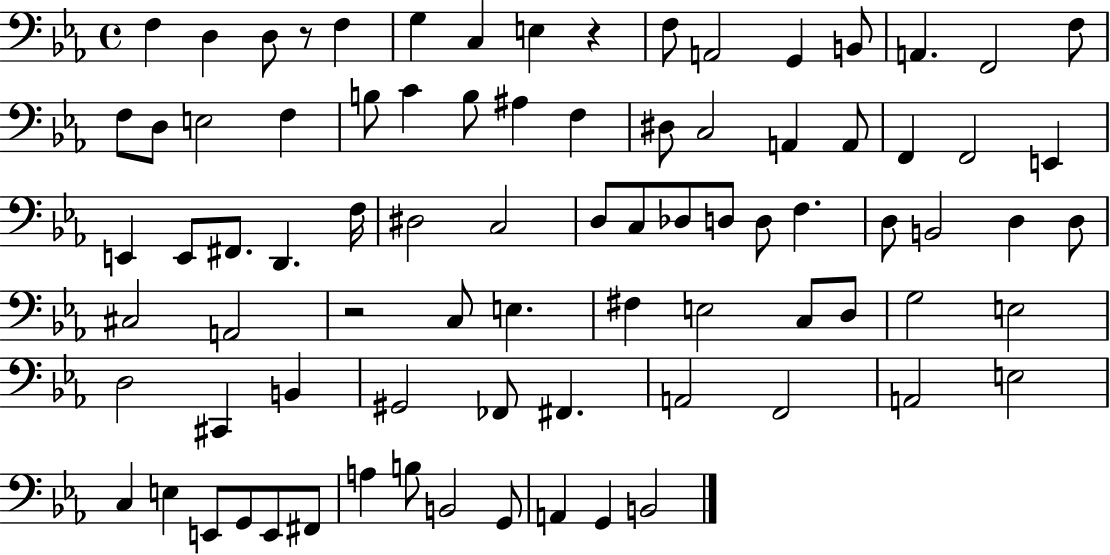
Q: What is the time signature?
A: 4/4